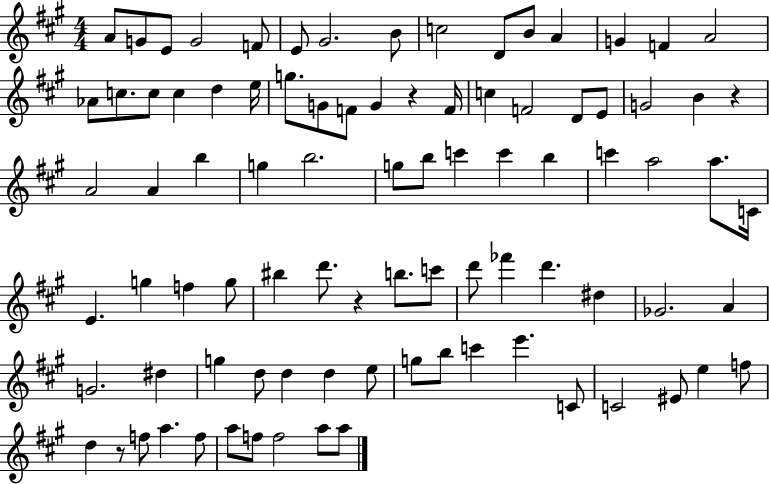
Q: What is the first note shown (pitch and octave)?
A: A4